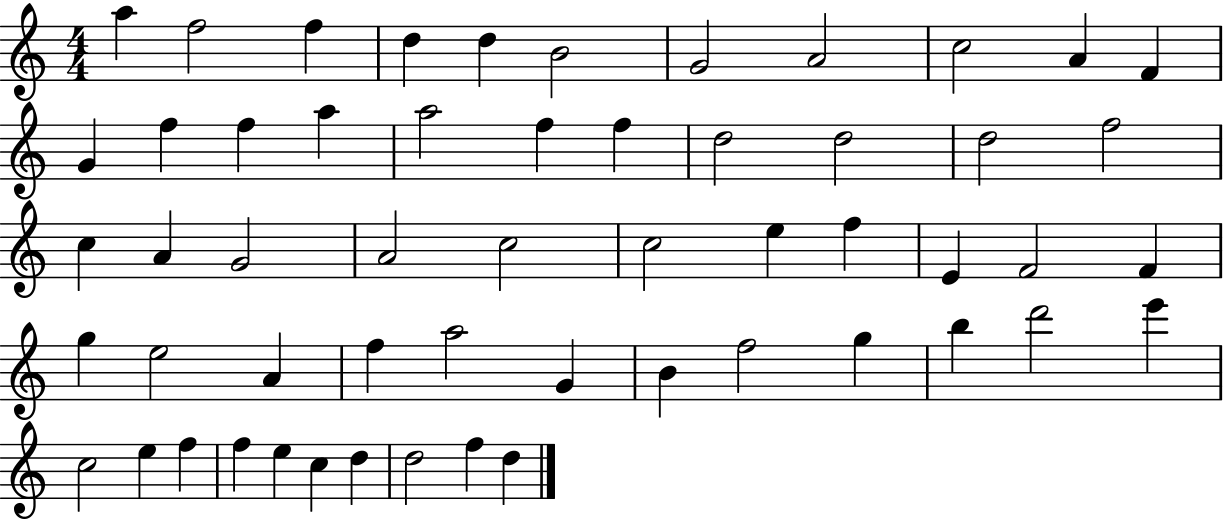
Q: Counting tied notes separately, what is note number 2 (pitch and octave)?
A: F5